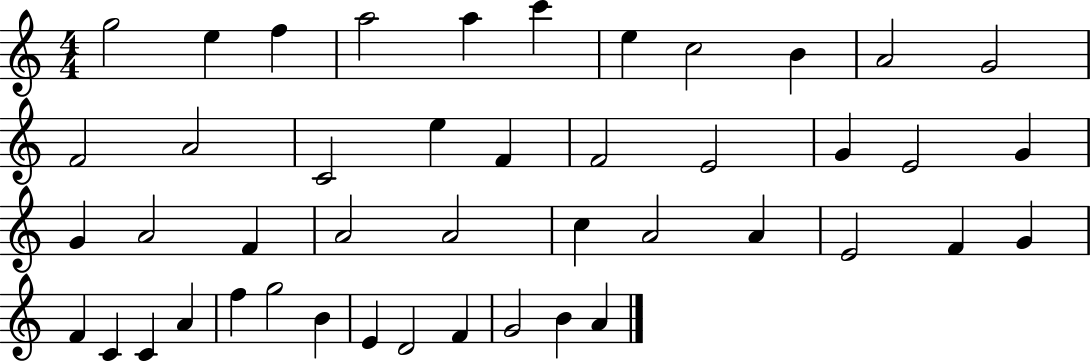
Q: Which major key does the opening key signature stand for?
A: C major